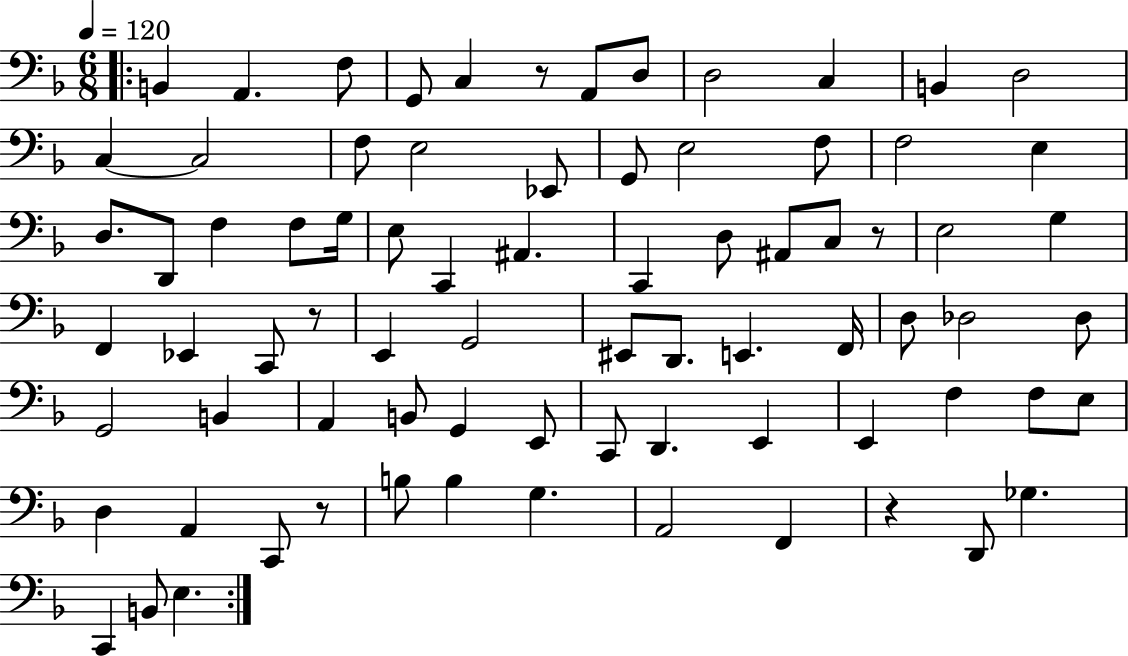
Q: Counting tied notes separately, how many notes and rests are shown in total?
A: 78